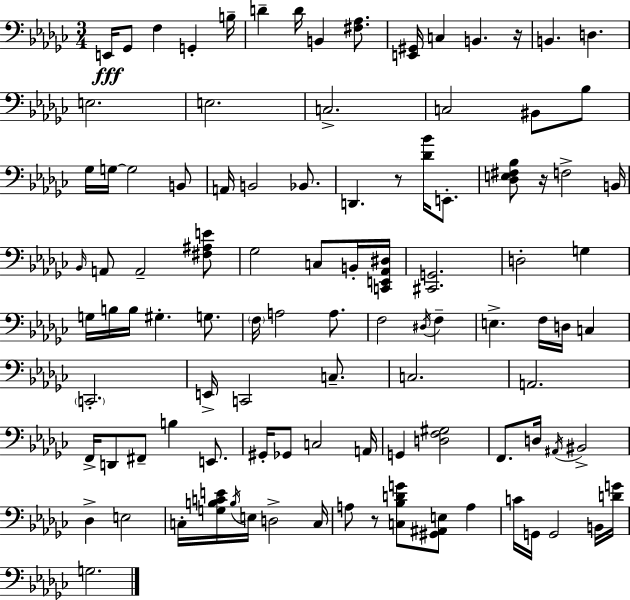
E2/s Gb2/e F3/q G2/q B3/s D4/q D4/s B2/q [F#3,Ab3]/e. [E2,G#2]/s C3/q B2/q. R/s B2/q. D3/q. E3/h. E3/h. C3/h. C3/h B#2/e Bb3/e Gb3/s G3/s G3/h B2/e A2/s B2/h Bb2/e. D2/q. R/e [Db4,Bb4]/s E2/e. [Db3,E3,F#3,Bb3]/e R/s F3/h B2/s {Bb2/s} A2/e A2/h [F#3,A#3,E4]/e Gb3/h C3/e B2/s [C2,E2,Ab2,D#3]/s [C#2,G2]/h. D3/h G3/q G3/s B3/s B3/s G#3/q. G3/e. F3/s A3/h A3/e. F3/h {D#3/s} F3/q E3/q. F3/s D3/s C3/q C2/h. E2/s C2/h C3/e. C3/h. A2/h. F2/s D2/e F#2/e B3/q E2/e. G#2/s Gb2/e C3/h A2/s G2/q [D3,F3,G#3]/h F2/e. D3/s {A#2/s} B#2/h Db3/q E3/h C3/s [G3,B3,C4,E4]/s {B3/s} E3/s D3/h C3/s A3/e R/e [C3,Bb3,D4,G4]/e [G#2,A#2,E3]/e A3/q C4/s G2/s G2/h B2/s [D4,G4]/s G3/h.